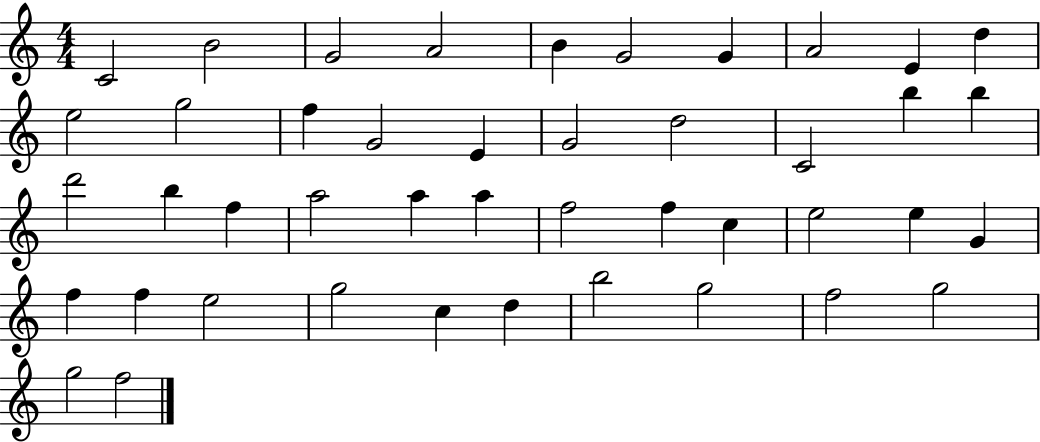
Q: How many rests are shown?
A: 0